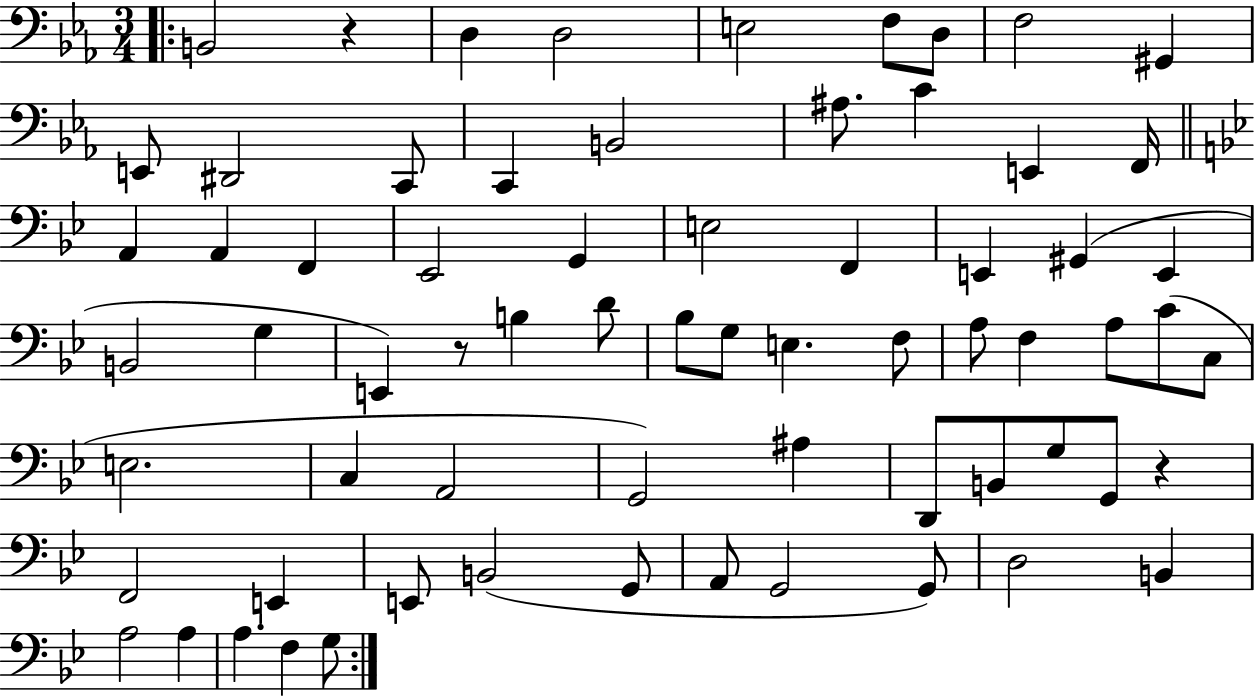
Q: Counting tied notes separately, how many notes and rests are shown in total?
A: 68